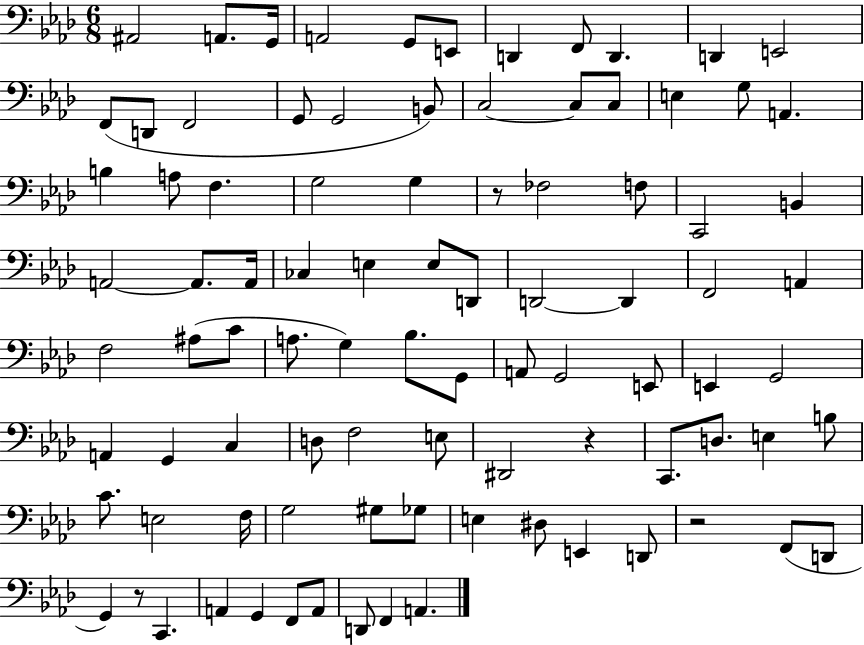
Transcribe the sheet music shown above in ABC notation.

X:1
T:
M:6/8
L:1/8
K:Ab clef=bass
^A,,4 =A,,3/2 G,,/2 | =A,,4 G,, =E,, | =D,,2 F,, =D,,3 | =D,,2 =E,,4 |
(F,, =D,, F,,4 | G,, G,,4 =B,,) | C,4- C, C, | =E,2 G, =A,,3 |
=B,2 =A, F,3 | G,4 G,2 | z _F,4 =F, | C,,4 =B,,2 |
=A,,4- =A,,3/2 =A,,/2 | _C,2 =E,2 =E, =D,, | =D,,4- =D,,2 | F,,4 =A,,2 |
F,4 (^A, C | =A,3/2 G,2) B,3/2 G,, | =A,, G,,4 =E,, | =E,,2 G,,4 |
=A,,2 G,,2 C,2 | =D, F,4 =E, | ^D,,4 z2 | C,,3/2 =D,3/2 =E,2 =B, |
C3/2 =E,4 F,/2 | G,4 ^G, _G, | =E,2 ^D, =E,,2 =D,, | z4 (F,, =D,, |
G,,2) z C,,3 | =A,,2 G,,2 F,, =A,, | =D,, F,,2 =A,,3 |]